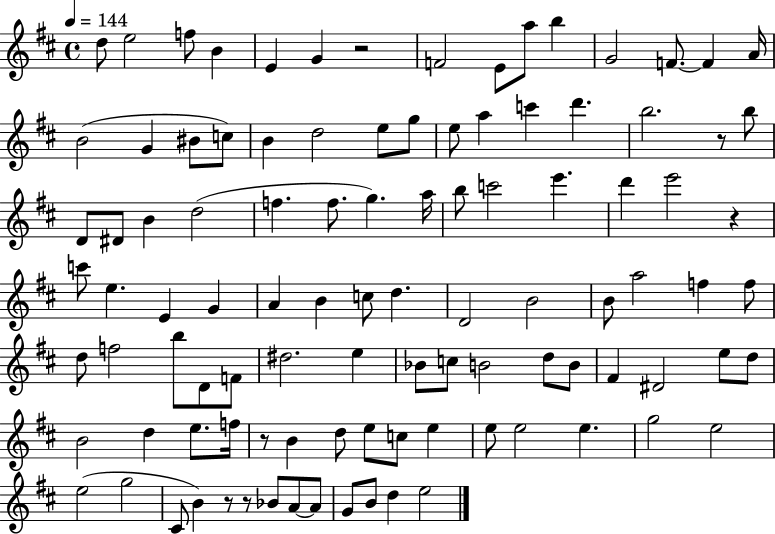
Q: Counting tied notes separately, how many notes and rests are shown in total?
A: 102